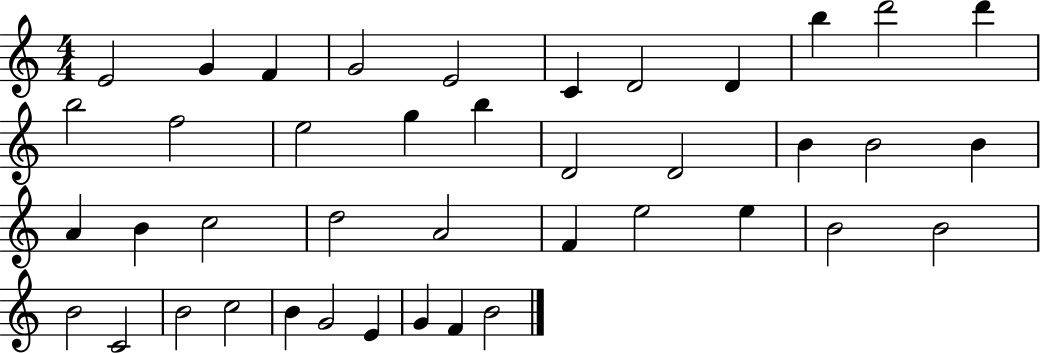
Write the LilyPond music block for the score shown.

{
  \clef treble
  \numericTimeSignature
  \time 4/4
  \key c \major
  e'2 g'4 f'4 | g'2 e'2 | c'4 d'2 d'4 | b''4 d'''2 d'''4 | \break b''2 f''2 | e''2 g''4 b''4 | d'2 d'2 | b'4 b'2 b'4 | \break a'4 b'4 c''2 | d''2 a'2 | f'4 e''2 e''4 | b'2 b'2 | \break b'2 c'2 | b'2 c''2 | b'4 g'2 e'4 | g'4 f'4 b'2 | \break \bar "|."
}